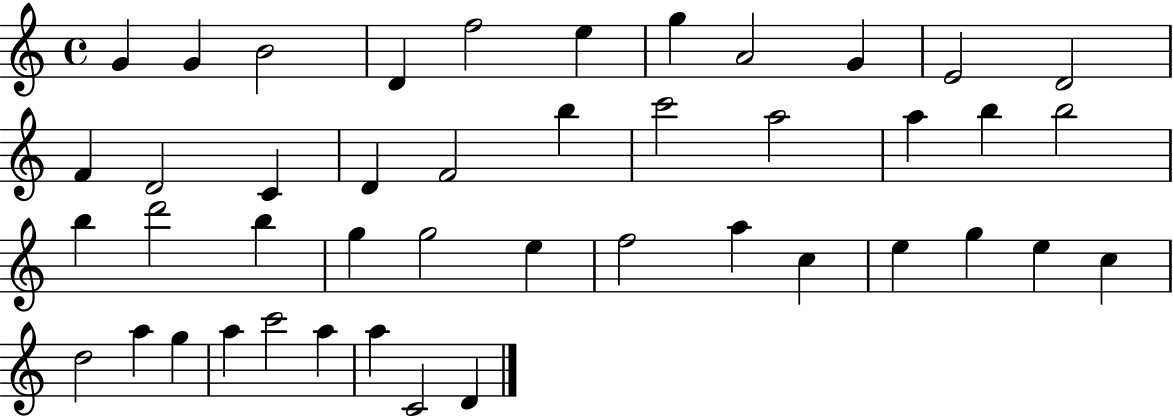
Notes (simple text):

G4/q G4/q B4/h D4/q F5/h E5/q G5/q A4/h G4/q E4/h D4/h F4/q D4/h C4/q D4/q F4/h B5/q C6/h A5/h A5/q B5/q B5/h B5/q D6/h B5/q G5/q G5/h E5/q F5/h A5/q C5/q E5/q G5/q E5/q C5/q D5/h A5/q G5/q A5/q C6/h A5/q A5/q C4/h D4/q